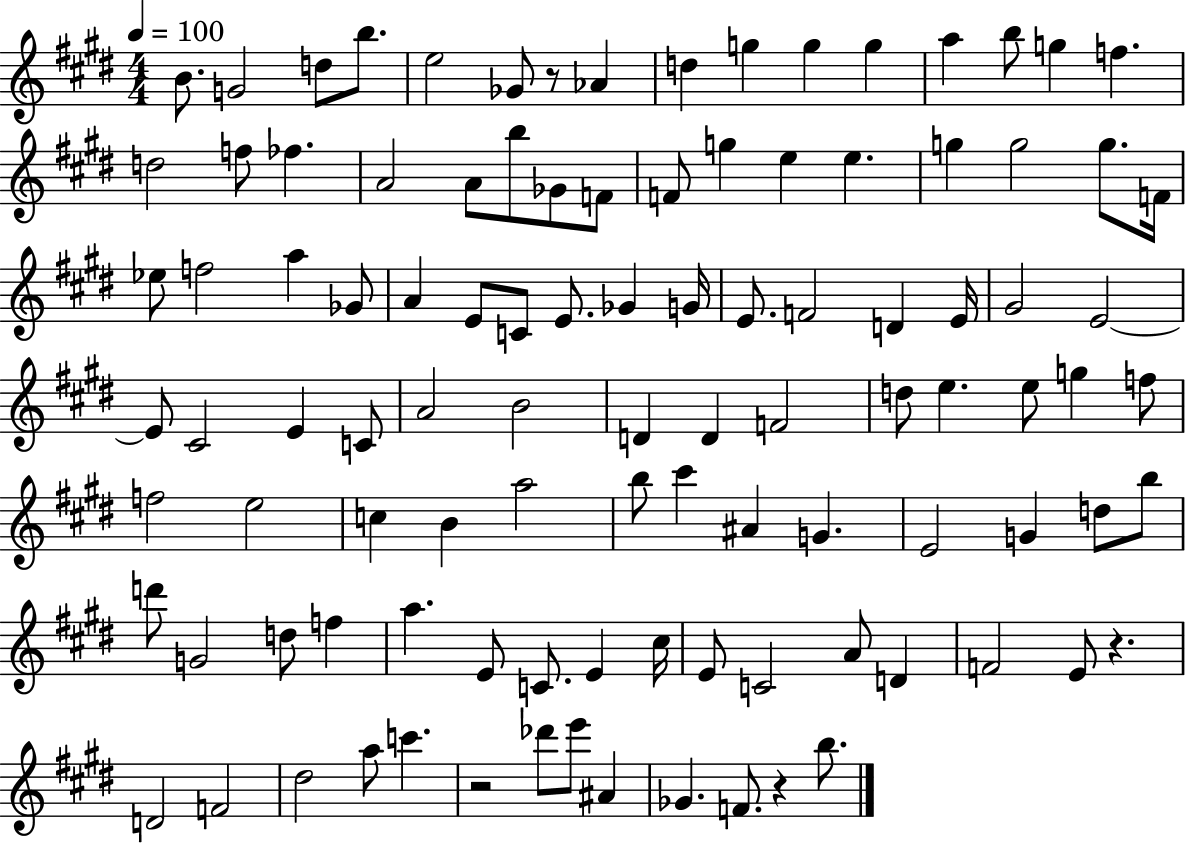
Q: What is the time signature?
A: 4/4